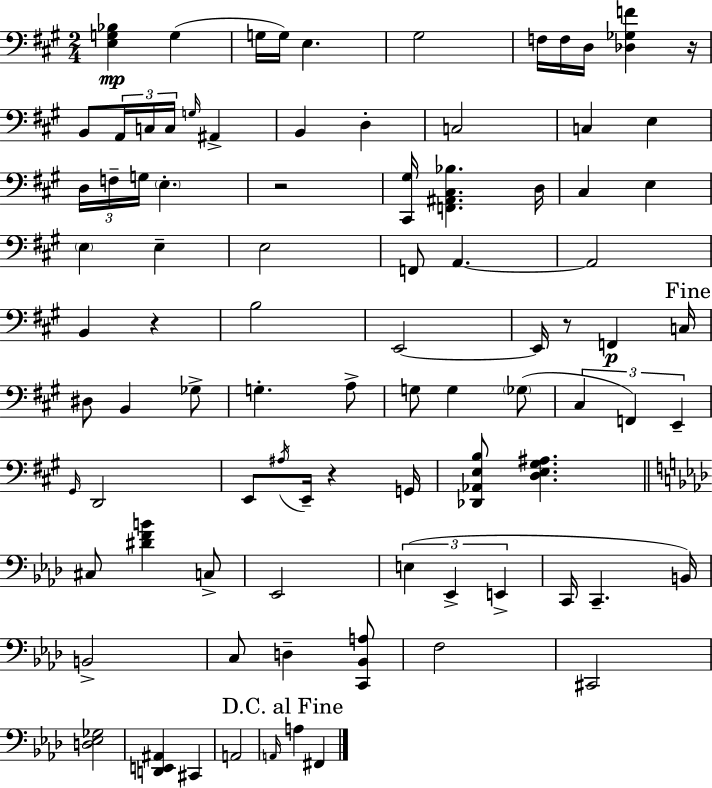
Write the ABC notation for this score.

X:1
T:
M:2/4
L:1/8
K:A clef=bass
!mp![E,=G,_B,]2 (=G,2 | =G,/2 =G,/2) E,3 | G,4 | =F,/2 =F,/2 D,/2 [_D,_G,=F]2 z/2 |
B,, (3A,,/2 =C,/2 =C,/2 {=G,/2} !accent!^A,,2 | B,,2 .D,2 | =C,4 | =C,2 E,2 |
(3D,/2 !tenuto!=F,/2 =G,/2 .E,3 | z4 | [C,,G,]/2 [=F,,^A,,C,_B,]3 D,/2 | C,2 E,2 |
E,2 !tenuto!E,2 | E,4 | =F,, A,,3- | A,,4 |
B,,2 z2 | B,4 | E,,4- | E,,/2 z !p!=F,,2 =C,/2 "^Fine"|
^D, B,,2 !accent!_G, | .=G,3 !accent!A, | =G, =G,2 (_G, | (3C,2 =F,,2) !tenuto!E,,2 |
{G,,/2} D,,4 | E,, {/^A,/2} !tenuto!E,,/2 z2 =G,,/2 | [_D,,_A,,E,B,] [=D,E,G,^A,]3 ||
K:Ab clef=bass
^C, [^DF=B]2 !accent!=C, | E,,4 | (3(=E,2 !accent!_E,,2 !accent!=E,,2 | C,,/2 !tenuto!C,,3 =B,,/2) |
!accent!=B,,4 | C, !tenuto!=D,2 [C,,B,,=A,] | F,4 | ^C,,4 |
[=D,E,_G,]4 | [=D,,=E,,^A,,]2 ^C,,2 | =A,,4 | {=A,,/2} =A,2 ^F,,2 "^D.C. al Fine"|]